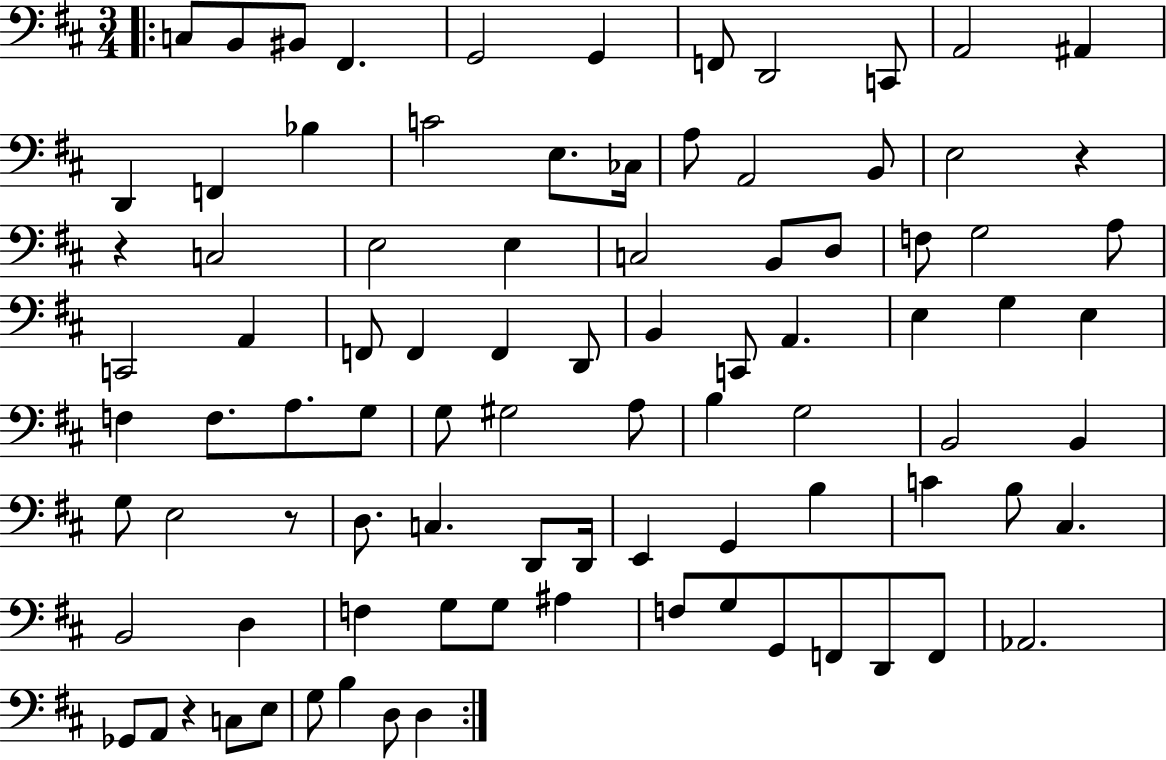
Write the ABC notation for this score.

X:1
T:
M:3/4
L:1/8
K:D clef=bass
|: =C, B,, ^B,, F,,3 | G,,4 G,,2 | =F,, D,,4 =C,, | A,,4 ^A,,2 |
D,,2 =F,,2 _B,2 | =C4 E,3/2 _C,/2 | A, A,,4 B,, | E,4 z2 |
z2 =C,4 | E,4 E,2 | =C,4 B,, D, | =F, G,4 A, |
=C,,4 A,,2 | =F,, =F,,2 =F,,2 D,, | B,,2 =C,, A,,3 | E,2 G,2 E,2 |
=F,2 =F,3/2 A,3/2 G, | G, ^G,4 A, | B,2 G,4 | B,,4 B,,2 |
G, E,4 z | D,3/2 =C,3 D,, D,,/2 | E,,2 G,,2 B,2 | =C2 B, ^C,3 |
B,,4 D,2 | =F,2 G, G, ^A,2 | =F, G, G,, =F,, D,, =F,, | _A,,6 |
_G,, A,, z2 =C, E, | G, B,2 D, D,2 :|